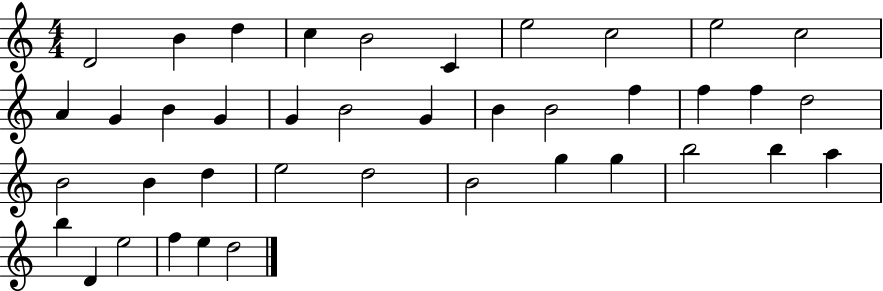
D4/h B4/q D5/q C5/q B4/h C4/q E5/h C5/h E5/h C5/h A4/q G4/q B4/q G4/q G4/q B4/h G4/q B4/q B4/h F5/q F5/q F5/q D5/h B4/h B4/q D5/q E5/h D5/h B4/h G5/q G5/q B5/h B5/q A5/q B5/q D4/q E5/h F5/q E5/q D5/h